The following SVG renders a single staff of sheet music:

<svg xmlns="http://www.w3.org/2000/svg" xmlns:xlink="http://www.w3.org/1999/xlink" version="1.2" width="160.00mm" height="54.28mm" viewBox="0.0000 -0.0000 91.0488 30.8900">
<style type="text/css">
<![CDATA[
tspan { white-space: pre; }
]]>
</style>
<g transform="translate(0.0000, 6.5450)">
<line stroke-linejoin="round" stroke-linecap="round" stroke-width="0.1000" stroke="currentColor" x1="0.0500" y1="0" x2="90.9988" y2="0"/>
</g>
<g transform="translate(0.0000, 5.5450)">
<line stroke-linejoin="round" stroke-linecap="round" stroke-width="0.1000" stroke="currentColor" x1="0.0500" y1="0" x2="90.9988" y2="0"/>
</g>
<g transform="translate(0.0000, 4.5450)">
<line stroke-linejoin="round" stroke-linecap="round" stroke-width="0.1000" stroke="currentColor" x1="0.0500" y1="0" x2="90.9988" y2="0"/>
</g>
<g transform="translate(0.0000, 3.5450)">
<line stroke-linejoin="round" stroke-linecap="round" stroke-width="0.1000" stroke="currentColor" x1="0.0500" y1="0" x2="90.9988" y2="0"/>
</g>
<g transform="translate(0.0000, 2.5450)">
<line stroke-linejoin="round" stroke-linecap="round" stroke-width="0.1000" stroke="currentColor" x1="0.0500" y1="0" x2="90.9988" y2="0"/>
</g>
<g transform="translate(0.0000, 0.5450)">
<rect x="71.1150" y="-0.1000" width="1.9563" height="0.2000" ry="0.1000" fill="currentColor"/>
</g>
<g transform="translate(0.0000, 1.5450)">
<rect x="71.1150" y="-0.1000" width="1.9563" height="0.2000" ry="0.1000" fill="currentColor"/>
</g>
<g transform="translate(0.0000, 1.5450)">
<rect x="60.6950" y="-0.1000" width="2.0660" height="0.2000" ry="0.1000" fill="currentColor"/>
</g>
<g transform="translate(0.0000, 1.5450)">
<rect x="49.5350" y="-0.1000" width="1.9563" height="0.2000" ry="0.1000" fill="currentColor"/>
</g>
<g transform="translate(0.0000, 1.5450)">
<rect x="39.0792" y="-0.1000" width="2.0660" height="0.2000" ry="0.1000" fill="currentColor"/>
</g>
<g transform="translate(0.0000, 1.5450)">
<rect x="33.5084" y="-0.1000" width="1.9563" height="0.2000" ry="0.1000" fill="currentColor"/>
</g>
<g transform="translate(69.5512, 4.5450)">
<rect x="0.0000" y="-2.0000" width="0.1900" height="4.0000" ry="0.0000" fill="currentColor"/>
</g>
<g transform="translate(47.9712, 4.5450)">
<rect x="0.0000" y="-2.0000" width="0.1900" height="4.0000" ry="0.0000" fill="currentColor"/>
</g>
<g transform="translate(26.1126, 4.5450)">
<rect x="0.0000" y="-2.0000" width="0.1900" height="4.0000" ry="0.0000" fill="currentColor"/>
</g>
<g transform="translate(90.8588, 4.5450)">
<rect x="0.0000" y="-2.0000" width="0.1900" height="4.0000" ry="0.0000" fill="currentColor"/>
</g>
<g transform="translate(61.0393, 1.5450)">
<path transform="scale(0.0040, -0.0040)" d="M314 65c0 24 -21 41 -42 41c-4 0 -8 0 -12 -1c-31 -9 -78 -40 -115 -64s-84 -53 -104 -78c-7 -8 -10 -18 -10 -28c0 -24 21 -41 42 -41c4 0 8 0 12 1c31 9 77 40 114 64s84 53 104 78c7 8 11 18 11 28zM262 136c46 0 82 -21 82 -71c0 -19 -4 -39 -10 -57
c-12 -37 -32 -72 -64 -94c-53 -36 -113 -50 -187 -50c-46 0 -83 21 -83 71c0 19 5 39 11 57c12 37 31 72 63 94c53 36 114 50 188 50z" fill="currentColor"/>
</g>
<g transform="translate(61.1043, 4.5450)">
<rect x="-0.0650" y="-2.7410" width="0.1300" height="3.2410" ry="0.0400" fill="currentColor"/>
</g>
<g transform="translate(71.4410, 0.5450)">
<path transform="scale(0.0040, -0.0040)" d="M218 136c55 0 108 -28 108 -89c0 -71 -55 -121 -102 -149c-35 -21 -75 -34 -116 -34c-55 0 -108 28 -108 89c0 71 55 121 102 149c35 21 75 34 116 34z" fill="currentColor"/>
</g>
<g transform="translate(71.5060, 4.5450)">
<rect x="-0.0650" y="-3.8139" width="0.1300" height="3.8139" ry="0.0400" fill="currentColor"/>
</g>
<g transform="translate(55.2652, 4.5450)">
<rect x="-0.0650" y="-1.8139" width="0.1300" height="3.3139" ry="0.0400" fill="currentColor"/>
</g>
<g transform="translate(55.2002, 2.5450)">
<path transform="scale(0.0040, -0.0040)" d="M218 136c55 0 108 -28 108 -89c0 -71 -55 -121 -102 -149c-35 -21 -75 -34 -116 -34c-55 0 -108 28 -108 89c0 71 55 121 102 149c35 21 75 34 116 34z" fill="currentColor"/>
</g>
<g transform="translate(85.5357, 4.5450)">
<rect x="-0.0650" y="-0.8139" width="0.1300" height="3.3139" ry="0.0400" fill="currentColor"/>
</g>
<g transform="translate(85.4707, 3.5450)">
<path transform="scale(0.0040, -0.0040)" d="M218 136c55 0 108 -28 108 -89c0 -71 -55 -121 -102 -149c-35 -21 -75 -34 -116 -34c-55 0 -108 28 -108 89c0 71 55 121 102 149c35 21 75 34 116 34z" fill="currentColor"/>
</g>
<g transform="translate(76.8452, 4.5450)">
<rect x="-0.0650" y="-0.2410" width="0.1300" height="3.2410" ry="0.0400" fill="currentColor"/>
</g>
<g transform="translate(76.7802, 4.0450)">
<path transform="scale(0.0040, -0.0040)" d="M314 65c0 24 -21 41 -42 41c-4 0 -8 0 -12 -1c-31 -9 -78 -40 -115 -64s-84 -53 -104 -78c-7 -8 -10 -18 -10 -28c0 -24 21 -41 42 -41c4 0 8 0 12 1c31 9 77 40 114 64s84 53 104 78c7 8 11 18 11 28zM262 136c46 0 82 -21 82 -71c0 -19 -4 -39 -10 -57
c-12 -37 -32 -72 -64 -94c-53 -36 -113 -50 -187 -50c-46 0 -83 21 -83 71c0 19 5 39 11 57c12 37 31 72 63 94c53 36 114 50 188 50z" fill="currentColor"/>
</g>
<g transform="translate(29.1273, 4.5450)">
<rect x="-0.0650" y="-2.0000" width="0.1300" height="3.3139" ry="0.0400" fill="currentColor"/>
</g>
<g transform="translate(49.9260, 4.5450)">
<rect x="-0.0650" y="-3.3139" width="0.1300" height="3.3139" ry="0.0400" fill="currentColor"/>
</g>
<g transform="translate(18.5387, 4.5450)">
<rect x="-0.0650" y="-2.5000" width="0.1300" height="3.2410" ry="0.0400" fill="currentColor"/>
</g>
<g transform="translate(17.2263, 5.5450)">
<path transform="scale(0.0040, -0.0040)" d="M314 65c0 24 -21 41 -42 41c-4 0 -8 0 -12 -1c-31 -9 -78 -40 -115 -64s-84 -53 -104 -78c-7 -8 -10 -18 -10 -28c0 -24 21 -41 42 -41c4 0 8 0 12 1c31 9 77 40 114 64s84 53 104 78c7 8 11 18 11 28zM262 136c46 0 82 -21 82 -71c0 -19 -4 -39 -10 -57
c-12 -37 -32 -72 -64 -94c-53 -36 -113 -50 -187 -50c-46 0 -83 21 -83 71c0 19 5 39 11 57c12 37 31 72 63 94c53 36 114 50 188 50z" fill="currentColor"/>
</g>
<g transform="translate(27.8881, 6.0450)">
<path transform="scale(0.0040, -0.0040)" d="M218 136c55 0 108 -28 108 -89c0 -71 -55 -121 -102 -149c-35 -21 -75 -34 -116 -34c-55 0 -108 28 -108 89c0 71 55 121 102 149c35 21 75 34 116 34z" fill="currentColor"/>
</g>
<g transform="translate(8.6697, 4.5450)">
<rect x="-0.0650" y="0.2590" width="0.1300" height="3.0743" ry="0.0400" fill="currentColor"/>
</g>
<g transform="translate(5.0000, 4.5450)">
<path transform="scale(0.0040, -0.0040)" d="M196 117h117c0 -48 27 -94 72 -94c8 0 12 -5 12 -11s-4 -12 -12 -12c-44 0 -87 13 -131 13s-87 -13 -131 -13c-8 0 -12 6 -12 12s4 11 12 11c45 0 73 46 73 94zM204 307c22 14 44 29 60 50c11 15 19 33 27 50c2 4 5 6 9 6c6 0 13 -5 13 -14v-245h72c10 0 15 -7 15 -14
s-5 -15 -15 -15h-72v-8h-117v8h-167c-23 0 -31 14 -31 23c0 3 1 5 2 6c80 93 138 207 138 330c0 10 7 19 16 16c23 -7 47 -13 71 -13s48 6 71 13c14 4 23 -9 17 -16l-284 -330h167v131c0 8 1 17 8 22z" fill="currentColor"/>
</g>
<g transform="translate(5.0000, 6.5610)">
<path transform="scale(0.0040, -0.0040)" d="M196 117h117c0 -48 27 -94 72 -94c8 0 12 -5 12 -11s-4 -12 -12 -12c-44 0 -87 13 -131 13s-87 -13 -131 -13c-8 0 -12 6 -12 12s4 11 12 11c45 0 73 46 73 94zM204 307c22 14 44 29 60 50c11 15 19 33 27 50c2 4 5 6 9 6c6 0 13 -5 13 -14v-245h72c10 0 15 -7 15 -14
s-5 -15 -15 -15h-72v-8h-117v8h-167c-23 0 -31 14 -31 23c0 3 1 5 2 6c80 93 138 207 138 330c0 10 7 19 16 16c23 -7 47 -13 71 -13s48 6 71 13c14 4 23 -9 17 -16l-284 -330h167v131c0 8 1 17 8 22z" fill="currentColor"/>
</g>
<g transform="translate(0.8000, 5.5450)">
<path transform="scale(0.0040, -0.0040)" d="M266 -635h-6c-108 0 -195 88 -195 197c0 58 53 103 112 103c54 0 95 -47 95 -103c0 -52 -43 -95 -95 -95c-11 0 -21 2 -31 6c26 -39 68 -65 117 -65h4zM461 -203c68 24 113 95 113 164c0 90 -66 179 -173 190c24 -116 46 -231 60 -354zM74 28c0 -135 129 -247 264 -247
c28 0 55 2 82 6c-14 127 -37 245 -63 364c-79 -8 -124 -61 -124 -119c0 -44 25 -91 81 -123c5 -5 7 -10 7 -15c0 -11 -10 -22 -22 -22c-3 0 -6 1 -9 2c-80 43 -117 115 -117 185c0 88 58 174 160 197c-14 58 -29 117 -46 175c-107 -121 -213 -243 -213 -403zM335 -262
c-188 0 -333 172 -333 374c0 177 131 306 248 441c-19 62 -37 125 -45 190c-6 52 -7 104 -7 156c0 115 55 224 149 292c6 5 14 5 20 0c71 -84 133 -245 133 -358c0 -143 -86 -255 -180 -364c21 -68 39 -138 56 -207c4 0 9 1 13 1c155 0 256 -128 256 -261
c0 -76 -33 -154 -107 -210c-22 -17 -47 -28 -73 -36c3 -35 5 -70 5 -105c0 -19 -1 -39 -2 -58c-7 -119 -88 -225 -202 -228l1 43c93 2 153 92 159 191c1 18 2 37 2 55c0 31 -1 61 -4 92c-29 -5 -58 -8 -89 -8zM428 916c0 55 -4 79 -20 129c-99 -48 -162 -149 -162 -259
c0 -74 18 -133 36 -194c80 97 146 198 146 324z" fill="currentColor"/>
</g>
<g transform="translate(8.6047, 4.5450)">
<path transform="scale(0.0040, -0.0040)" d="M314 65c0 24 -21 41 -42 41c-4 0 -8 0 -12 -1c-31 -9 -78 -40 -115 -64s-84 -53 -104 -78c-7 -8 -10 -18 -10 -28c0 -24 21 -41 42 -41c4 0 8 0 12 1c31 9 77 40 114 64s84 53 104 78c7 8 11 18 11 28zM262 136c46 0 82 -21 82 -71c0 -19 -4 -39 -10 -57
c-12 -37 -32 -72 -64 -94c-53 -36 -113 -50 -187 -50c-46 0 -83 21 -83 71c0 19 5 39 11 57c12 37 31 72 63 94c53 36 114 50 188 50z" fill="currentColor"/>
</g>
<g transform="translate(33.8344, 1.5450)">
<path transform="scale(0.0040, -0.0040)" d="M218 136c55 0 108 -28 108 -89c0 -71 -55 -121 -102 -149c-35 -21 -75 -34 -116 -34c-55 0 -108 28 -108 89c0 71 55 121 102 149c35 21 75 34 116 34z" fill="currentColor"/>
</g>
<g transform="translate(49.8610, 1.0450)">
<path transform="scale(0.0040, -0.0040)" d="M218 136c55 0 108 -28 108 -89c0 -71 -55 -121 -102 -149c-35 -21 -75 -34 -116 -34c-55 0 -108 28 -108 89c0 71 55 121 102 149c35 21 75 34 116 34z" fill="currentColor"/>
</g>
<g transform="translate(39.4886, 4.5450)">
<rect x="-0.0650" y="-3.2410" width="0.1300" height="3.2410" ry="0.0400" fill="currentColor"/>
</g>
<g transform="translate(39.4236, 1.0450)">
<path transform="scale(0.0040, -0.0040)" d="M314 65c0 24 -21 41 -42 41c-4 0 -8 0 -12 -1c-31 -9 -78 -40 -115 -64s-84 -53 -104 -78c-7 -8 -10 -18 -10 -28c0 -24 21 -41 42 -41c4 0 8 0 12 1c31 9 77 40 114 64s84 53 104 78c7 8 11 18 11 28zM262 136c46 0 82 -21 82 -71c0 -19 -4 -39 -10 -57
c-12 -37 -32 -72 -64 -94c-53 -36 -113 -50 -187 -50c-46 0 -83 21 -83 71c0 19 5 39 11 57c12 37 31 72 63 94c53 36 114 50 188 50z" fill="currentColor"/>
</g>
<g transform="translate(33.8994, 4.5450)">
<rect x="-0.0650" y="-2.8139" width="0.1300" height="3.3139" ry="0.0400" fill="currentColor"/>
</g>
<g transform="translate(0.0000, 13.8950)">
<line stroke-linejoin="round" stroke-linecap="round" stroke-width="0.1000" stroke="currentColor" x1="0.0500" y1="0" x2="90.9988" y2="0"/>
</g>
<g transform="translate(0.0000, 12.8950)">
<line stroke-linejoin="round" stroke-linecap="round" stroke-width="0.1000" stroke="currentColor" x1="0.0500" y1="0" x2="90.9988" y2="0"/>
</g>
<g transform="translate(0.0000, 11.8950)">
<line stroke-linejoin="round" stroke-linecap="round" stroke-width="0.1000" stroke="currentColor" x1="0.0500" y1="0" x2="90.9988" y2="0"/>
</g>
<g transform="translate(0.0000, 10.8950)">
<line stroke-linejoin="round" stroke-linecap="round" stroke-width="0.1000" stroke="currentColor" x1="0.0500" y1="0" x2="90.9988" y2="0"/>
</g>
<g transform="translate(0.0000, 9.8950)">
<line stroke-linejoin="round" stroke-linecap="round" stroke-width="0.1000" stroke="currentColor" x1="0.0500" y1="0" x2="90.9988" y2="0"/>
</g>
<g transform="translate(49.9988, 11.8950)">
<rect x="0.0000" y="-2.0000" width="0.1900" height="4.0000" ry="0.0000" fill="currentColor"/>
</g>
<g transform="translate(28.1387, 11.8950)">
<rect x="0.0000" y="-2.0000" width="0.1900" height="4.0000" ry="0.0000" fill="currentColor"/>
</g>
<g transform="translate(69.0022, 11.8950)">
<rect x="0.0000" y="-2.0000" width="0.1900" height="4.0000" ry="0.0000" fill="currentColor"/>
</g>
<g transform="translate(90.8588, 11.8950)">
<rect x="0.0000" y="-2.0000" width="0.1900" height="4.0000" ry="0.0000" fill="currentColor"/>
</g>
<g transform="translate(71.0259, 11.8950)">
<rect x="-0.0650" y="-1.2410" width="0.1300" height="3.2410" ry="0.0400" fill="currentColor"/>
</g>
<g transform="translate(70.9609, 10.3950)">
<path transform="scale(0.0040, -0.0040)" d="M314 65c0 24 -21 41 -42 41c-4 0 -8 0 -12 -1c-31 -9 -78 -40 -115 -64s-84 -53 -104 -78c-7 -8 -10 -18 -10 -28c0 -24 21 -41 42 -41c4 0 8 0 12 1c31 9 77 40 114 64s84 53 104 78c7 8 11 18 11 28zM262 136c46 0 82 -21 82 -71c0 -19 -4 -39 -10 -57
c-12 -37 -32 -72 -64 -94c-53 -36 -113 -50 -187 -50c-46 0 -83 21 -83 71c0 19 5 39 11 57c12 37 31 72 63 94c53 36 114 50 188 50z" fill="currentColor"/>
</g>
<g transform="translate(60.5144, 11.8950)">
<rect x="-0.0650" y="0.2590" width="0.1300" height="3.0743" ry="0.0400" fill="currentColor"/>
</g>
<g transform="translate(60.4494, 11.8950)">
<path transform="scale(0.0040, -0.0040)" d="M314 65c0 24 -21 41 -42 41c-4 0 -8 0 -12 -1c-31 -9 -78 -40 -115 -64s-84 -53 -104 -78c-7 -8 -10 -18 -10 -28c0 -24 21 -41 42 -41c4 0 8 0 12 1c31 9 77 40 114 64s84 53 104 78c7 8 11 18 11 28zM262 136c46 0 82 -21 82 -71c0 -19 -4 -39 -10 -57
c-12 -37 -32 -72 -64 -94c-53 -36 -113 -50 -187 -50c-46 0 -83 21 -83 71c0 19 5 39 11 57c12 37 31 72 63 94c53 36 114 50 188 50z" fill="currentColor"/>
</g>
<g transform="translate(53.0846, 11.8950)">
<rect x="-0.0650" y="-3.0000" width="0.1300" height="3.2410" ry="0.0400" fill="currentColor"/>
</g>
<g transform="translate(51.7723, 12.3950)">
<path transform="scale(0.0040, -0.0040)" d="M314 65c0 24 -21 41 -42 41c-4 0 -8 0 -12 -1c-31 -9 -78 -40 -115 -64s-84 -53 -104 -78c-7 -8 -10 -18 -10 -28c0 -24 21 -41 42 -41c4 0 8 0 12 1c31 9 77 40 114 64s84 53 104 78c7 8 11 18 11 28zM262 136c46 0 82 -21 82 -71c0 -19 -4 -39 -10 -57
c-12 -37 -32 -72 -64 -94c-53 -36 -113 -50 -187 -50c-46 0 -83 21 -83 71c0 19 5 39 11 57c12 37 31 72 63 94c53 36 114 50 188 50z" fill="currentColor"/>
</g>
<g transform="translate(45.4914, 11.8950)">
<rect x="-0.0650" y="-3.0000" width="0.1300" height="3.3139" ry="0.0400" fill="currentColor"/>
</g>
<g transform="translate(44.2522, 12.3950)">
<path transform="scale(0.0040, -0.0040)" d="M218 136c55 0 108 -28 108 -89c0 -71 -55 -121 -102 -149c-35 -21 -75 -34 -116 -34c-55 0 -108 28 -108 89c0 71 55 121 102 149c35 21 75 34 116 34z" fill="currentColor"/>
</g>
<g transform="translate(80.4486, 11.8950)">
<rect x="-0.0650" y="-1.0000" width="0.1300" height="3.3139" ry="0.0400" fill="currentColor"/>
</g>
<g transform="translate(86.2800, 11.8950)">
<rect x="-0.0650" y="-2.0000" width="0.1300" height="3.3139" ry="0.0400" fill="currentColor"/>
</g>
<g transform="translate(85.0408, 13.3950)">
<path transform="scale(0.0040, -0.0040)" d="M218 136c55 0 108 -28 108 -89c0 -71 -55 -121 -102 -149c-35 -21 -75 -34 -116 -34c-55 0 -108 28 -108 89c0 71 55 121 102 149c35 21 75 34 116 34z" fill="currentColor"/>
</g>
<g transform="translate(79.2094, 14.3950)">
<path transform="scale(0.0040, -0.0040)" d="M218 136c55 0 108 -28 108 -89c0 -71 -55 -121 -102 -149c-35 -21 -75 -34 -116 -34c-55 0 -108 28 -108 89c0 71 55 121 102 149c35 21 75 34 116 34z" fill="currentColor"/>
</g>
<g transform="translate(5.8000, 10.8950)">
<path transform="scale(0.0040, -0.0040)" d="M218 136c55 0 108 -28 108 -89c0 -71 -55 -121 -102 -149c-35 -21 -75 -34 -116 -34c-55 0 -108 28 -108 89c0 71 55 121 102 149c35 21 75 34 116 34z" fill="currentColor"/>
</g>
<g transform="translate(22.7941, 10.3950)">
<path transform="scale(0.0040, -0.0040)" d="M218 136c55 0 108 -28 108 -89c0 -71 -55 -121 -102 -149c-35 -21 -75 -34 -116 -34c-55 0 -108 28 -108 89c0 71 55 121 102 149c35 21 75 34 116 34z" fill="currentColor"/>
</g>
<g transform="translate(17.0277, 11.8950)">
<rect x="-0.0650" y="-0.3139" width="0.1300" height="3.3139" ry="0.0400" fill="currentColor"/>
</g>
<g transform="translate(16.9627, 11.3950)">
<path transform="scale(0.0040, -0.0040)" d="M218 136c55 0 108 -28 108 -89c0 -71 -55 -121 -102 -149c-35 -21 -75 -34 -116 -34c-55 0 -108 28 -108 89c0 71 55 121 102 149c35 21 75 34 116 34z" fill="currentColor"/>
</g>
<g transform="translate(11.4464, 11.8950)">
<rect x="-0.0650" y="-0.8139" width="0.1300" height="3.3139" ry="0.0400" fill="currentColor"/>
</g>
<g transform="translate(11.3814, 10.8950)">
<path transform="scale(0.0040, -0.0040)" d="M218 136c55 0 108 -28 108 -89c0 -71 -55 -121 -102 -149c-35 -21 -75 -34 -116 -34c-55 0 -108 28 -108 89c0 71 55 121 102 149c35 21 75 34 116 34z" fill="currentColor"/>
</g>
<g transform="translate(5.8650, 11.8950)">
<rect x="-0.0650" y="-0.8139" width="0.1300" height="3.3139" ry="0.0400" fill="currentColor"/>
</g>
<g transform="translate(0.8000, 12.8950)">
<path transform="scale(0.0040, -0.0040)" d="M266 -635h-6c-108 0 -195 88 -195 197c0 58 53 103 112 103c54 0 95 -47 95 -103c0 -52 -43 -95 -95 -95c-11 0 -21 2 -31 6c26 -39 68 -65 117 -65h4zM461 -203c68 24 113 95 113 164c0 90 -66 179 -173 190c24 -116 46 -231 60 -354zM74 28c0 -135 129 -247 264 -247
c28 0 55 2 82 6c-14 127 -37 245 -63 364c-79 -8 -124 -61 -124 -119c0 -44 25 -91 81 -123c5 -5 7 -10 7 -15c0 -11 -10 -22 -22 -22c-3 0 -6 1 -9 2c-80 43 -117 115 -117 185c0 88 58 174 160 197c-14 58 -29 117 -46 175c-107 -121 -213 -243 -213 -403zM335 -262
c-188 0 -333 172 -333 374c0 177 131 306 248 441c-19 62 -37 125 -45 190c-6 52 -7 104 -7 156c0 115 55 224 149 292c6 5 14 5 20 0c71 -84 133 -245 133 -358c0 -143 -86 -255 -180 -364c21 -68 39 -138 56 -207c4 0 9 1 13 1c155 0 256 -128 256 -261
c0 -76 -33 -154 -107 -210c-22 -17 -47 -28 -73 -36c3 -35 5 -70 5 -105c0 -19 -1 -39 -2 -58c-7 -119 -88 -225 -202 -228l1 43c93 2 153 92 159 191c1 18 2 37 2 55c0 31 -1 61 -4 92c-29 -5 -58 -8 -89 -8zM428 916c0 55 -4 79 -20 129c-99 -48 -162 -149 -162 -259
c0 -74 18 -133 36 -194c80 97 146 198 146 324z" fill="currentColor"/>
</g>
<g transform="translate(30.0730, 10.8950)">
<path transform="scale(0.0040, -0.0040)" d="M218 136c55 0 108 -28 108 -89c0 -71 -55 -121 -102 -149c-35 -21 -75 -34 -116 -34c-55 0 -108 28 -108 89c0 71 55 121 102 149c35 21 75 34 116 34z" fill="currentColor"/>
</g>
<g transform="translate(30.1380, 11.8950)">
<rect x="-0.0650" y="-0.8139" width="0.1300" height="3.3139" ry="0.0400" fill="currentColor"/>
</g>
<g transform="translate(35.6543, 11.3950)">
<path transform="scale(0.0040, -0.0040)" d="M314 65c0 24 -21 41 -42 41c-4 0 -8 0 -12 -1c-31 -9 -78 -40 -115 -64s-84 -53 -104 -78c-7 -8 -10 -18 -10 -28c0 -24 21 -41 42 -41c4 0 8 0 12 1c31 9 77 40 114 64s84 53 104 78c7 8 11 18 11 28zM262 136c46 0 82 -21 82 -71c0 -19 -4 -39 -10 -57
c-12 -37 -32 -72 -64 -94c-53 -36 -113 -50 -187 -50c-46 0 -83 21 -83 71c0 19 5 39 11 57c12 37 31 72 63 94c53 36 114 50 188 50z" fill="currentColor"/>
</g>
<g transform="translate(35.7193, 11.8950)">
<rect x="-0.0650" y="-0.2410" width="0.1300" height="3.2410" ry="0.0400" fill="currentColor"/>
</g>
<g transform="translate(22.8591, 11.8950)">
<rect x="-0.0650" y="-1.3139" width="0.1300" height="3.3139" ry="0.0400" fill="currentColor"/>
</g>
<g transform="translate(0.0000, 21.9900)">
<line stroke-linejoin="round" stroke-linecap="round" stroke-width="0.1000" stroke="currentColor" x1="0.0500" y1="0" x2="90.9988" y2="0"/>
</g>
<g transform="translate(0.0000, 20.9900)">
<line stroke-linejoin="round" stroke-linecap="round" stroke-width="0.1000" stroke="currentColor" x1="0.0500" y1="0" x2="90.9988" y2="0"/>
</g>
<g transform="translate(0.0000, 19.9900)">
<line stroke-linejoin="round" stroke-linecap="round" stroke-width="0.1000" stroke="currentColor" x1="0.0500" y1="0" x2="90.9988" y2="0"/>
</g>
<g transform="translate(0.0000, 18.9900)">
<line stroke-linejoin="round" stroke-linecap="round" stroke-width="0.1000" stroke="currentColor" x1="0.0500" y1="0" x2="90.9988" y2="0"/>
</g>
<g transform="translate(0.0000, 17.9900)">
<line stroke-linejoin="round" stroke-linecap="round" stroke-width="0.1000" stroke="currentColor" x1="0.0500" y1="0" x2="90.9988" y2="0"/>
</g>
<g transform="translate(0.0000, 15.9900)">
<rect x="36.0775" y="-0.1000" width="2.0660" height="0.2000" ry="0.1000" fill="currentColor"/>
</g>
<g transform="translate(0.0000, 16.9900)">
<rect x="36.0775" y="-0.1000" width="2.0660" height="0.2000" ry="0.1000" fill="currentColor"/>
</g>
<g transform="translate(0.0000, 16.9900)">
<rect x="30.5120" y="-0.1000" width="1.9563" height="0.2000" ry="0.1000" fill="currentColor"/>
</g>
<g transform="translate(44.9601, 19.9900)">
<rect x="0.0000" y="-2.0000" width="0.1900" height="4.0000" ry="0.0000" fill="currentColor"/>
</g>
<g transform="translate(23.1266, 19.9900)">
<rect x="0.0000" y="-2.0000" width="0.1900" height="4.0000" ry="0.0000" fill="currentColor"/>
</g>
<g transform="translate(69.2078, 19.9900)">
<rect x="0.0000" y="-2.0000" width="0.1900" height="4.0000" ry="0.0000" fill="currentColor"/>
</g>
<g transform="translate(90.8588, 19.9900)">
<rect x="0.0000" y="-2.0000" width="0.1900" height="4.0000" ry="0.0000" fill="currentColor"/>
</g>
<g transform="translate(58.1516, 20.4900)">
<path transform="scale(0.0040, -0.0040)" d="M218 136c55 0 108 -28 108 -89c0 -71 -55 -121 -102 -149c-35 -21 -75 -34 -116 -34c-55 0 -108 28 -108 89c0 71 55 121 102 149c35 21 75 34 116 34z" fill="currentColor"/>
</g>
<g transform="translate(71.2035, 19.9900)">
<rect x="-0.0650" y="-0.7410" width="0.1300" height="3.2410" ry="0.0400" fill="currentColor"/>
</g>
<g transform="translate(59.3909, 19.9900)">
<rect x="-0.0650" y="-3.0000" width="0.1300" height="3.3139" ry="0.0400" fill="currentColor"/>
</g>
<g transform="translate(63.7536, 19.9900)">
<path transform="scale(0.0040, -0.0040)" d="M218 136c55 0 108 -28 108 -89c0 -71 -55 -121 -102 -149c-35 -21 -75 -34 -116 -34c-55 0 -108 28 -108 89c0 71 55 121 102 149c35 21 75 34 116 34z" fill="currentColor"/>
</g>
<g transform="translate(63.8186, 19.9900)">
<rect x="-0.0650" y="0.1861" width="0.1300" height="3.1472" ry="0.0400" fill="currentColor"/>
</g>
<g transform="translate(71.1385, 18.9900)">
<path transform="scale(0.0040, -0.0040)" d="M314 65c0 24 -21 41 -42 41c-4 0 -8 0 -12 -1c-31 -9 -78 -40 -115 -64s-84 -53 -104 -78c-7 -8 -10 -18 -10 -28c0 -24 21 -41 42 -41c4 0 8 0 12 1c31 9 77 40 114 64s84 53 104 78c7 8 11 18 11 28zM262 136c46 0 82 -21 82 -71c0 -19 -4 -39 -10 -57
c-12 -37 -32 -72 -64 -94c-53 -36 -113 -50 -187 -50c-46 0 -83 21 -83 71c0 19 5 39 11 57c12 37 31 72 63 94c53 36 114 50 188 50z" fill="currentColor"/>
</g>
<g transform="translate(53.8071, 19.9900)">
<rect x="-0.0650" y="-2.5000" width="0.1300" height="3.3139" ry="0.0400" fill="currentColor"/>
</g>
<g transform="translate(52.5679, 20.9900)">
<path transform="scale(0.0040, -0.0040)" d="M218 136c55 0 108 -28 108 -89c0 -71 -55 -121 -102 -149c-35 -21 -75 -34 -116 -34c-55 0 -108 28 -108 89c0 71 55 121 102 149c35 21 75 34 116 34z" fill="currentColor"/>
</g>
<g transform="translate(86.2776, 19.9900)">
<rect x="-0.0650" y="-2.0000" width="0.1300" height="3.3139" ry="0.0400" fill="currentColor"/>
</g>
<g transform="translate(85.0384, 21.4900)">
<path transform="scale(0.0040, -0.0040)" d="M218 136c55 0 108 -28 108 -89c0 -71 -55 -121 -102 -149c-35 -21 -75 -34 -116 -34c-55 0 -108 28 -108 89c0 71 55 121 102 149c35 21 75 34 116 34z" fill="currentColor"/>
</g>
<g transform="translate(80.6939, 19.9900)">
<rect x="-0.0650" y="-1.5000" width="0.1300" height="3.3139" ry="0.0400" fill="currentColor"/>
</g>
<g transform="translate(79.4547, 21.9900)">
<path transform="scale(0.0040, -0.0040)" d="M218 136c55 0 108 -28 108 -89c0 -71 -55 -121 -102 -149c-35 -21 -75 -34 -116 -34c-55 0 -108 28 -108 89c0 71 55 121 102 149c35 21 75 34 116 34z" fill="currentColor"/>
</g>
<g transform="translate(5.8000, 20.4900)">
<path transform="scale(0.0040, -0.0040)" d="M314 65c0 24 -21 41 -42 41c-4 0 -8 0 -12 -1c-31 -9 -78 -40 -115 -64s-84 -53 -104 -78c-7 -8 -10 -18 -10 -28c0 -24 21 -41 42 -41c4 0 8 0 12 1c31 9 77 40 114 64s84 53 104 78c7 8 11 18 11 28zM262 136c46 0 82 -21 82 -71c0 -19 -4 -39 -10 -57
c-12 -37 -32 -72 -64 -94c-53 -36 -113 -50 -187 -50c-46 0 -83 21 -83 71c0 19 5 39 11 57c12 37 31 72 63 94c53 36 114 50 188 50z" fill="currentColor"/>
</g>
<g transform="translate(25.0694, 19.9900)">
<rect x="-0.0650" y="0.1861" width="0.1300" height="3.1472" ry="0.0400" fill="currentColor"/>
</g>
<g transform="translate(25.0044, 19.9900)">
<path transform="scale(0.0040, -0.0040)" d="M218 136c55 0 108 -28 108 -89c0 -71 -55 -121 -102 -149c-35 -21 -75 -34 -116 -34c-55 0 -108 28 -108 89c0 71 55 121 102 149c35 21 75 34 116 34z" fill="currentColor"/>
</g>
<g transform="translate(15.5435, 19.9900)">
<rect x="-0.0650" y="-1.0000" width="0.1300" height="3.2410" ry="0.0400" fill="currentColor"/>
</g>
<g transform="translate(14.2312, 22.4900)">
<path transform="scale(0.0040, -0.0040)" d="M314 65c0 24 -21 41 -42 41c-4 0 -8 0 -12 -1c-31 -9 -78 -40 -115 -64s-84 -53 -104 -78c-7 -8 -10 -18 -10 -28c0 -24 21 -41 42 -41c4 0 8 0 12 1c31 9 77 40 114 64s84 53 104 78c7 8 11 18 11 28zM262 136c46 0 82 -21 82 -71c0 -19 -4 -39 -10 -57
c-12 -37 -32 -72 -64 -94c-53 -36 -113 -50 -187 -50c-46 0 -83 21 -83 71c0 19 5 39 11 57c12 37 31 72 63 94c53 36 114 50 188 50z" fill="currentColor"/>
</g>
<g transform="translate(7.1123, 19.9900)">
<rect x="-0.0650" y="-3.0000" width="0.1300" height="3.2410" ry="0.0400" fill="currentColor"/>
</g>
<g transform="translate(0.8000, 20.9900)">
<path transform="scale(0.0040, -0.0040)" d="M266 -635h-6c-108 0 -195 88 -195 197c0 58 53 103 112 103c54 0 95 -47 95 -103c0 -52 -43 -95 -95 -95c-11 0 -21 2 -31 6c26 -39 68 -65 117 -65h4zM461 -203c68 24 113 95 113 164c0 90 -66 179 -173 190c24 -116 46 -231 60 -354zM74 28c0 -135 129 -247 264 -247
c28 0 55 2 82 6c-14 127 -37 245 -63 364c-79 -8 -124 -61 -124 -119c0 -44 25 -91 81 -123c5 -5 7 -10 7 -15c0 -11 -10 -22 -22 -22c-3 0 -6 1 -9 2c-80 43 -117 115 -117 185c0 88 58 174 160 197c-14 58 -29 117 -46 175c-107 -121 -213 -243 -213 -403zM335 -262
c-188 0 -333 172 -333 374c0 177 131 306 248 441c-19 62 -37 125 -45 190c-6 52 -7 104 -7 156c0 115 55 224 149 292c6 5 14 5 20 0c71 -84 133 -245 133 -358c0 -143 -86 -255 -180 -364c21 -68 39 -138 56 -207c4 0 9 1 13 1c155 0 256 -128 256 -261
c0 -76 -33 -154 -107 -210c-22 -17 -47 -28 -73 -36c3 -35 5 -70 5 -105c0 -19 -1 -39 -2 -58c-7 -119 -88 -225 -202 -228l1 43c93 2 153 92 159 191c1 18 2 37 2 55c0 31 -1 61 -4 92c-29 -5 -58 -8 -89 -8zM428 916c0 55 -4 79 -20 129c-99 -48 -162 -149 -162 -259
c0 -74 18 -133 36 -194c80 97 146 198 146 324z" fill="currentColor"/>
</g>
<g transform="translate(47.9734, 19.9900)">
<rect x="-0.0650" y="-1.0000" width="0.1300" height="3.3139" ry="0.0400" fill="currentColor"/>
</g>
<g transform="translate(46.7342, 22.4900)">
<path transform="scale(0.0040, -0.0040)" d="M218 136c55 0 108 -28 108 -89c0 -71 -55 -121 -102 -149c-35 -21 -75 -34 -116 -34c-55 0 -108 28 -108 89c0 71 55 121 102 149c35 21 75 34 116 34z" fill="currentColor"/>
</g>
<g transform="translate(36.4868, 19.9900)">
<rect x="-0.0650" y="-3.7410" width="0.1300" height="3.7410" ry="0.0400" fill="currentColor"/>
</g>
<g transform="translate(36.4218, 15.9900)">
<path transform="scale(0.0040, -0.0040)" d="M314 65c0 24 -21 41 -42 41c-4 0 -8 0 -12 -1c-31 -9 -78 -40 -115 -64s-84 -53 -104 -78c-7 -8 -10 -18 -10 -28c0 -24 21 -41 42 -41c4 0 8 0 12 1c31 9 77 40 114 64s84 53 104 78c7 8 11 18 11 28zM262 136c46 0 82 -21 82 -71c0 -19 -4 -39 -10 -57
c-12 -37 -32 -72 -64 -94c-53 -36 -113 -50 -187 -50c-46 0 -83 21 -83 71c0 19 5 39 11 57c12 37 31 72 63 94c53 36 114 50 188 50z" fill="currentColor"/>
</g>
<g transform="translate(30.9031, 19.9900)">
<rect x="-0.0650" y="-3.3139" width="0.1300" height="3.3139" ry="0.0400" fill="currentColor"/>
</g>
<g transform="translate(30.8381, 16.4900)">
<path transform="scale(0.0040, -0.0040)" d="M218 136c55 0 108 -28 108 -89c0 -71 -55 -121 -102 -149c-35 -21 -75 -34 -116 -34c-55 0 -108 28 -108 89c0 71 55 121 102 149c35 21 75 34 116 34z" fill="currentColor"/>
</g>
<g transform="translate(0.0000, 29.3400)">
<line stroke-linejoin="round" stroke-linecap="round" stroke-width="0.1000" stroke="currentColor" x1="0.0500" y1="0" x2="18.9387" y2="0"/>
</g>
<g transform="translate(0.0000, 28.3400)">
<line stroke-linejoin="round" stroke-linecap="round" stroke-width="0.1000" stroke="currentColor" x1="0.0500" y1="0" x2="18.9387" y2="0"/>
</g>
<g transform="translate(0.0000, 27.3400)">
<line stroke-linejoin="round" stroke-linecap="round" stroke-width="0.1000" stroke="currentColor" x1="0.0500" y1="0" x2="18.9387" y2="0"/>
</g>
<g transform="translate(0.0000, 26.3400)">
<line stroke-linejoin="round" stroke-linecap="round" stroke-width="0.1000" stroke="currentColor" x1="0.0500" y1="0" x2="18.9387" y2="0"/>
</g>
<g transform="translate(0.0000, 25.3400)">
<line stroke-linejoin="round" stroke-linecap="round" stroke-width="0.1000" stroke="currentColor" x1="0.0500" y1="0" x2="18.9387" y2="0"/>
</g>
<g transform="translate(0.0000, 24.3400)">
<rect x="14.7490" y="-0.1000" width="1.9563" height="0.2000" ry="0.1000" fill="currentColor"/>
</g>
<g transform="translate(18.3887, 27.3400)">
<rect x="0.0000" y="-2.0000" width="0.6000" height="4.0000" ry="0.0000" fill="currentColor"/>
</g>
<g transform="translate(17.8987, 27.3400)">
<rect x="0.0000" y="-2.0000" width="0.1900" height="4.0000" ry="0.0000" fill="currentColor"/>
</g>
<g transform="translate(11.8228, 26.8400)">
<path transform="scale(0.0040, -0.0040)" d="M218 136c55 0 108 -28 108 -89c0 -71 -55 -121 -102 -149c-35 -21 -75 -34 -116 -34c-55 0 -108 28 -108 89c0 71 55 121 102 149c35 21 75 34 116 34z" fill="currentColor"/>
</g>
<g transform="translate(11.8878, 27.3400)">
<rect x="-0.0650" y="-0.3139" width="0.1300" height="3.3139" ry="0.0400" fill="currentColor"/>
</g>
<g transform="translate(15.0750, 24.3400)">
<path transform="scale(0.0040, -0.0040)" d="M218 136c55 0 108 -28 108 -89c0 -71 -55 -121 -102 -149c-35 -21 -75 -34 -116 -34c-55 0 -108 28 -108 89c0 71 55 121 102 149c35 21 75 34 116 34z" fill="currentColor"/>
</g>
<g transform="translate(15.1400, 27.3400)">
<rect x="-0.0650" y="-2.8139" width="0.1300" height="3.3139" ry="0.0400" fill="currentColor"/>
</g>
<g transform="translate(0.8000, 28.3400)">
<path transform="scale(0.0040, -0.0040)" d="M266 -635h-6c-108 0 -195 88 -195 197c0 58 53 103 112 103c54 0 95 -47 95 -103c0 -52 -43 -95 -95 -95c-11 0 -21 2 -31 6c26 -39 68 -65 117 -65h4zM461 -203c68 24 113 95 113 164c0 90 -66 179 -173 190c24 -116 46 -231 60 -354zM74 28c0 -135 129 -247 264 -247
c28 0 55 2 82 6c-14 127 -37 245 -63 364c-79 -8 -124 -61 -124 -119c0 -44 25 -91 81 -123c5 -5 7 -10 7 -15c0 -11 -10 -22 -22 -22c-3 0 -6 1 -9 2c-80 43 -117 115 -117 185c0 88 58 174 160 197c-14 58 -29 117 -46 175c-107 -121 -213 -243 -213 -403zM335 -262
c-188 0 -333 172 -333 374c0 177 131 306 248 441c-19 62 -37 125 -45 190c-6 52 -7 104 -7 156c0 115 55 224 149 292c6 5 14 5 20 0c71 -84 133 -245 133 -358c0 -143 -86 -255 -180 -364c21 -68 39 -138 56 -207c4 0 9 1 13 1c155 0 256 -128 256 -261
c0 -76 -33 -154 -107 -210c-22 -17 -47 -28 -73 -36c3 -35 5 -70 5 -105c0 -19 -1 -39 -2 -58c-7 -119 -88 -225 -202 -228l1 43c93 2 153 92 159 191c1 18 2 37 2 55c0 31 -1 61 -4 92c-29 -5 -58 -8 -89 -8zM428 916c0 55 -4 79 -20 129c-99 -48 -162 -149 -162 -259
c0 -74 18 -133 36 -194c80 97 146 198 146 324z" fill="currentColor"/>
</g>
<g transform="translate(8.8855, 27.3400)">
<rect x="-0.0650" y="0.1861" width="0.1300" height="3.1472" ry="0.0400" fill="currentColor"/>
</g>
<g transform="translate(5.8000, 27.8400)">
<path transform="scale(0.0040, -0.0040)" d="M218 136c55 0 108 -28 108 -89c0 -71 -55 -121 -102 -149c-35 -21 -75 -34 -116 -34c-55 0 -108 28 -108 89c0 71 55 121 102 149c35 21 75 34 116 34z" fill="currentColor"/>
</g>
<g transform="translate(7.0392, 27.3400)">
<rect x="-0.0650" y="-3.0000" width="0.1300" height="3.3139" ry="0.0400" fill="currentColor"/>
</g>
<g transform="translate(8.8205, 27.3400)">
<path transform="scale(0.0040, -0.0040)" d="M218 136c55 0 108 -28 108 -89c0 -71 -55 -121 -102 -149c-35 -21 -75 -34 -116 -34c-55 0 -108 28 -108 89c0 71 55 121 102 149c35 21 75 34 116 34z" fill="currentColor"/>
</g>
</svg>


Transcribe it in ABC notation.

X:1
T:
M:4/4
L:1/8
K:C
B4 G4 | F2 a2 b4 | b2 f2 a4 | c'2 c4 d2 |
d2 d2 c2 e2 | d2 c4 A2 | A4 B4 | e4 D2 F2 |
A4 D4 | B2 b2 c'4 | D2 G2 A2 B2 | d4 E2 F2 |
A2 B2 c2 a2 |]